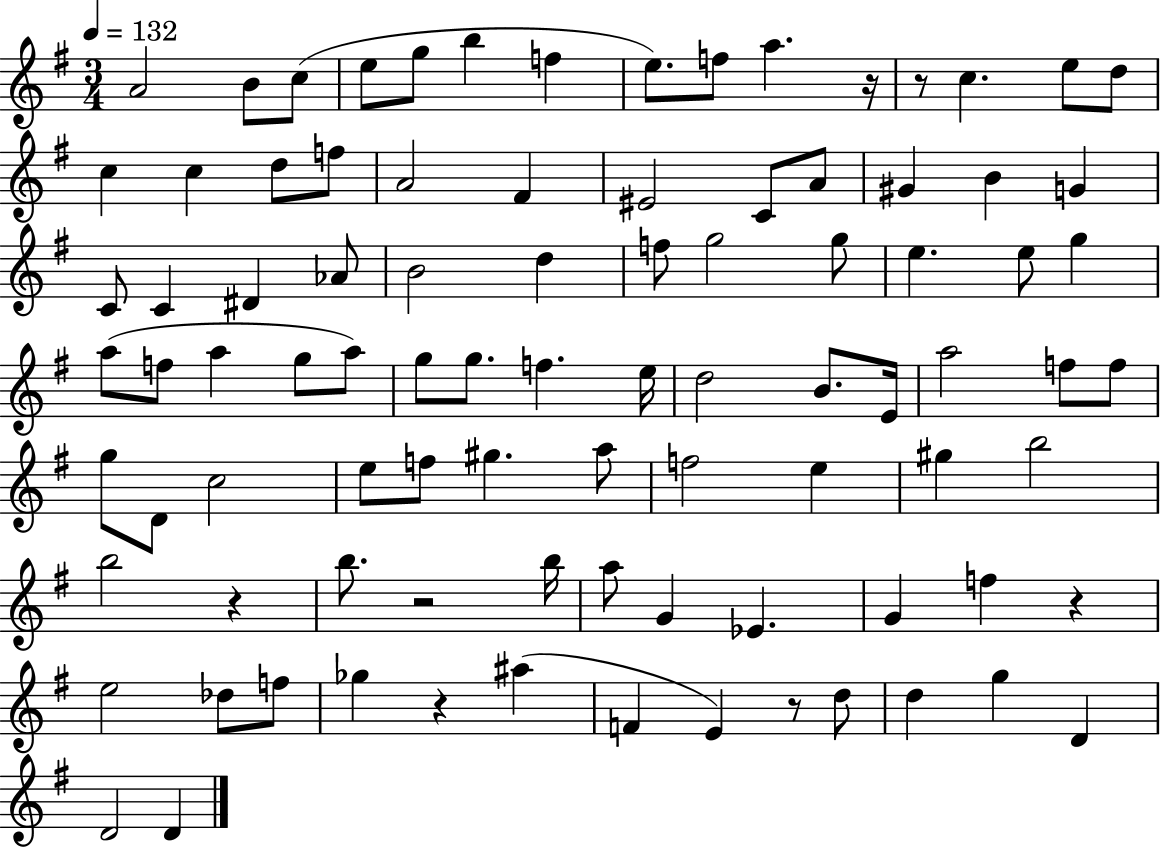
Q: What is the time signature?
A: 3/4